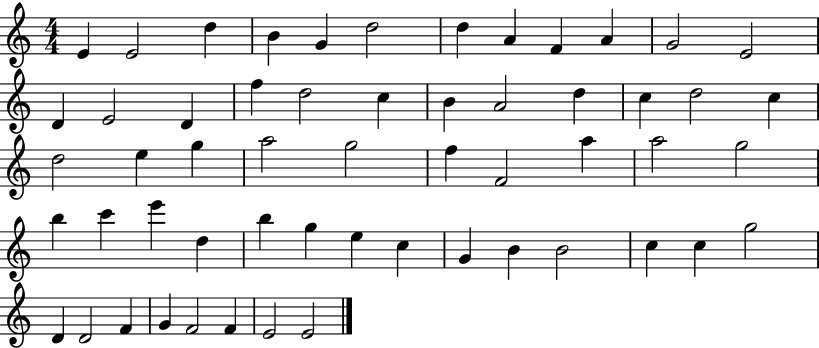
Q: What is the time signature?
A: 4/4